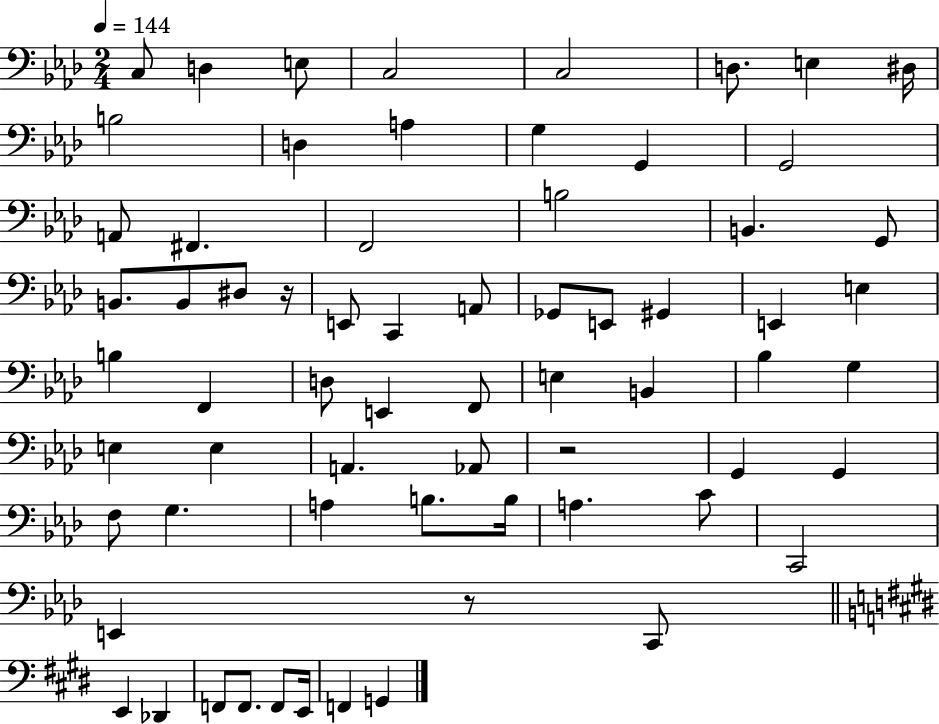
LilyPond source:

{
  \clef bass
  \numericTimeSignature
  \time 2/4
  \key aes \major
  \tempo 4 = 144
  c8 d4 e8 | c2 | c2 | d8. e4 dis16 | \break b2 | d4 a4 | g4 g,4 | g,2 | \break a,8 fis,4. | f,2 | b2 | b,4. g,8 | \break b,8. b,8 dis8 r16 | e,8 c,4 a,8 | ges,8 e,8 gis,4 | e,4 e4 | \break b4 f,4 | d8 e,4 f,8 | e4 b,4 | bes4 g4 | \break e4 e4 | a,4. aes,8 | r2 | g,4 g,4 | \break f8 g4. | a4 b8. b16 | a4. c'8 | c,2 | \break e,4 r8 c,8 | \bar "||" \break \key e \major e,4 des,4 | f,8 f,8. f,8 e,16 | f,4 g,4 | \bar "|."
}